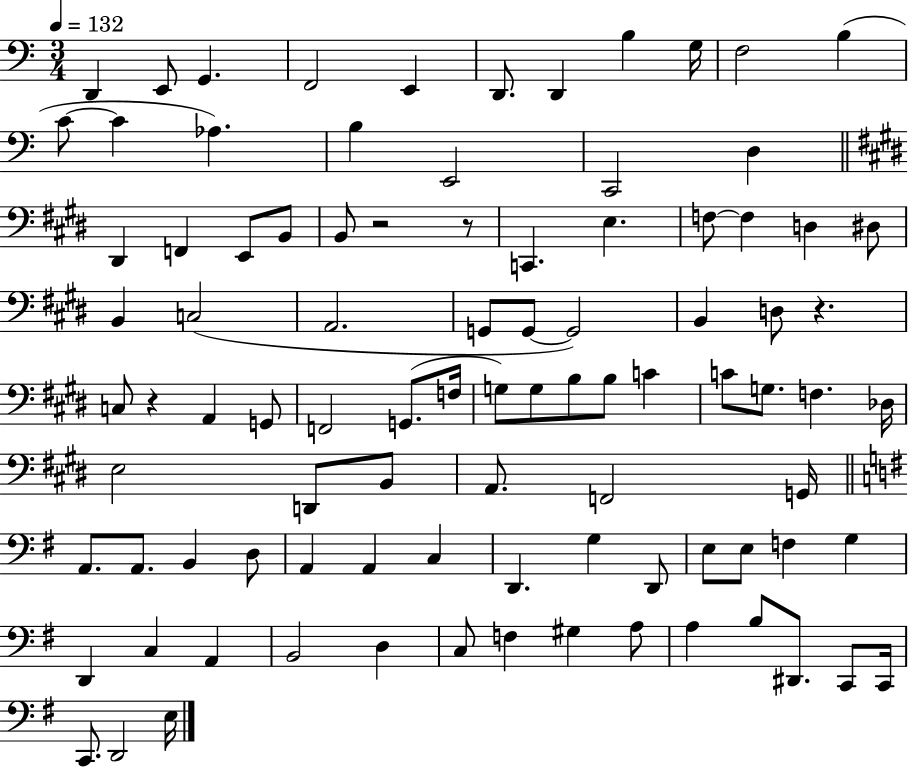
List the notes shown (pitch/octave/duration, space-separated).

D2/q E2/e G2/q. F2/h E2/q D2/e. D2/q B3/q G3/s F3/h B3/q C4/e C4/q Ab3/q. B3/q E2/h C2/h D3/q D#2/q F2/q E2/e B2/e B2/e R/h R/e C2/q. E3/q. F3/e F3/q D3/q D#3/e B2/q C3/h A2/h. G2/e G2/e G2/h B2/q D3/e R/q. C3/e R/q A2/q G2/e F2/h G2/e. F3/s G3/e G3/e B3/e B3/e C4/q C4/e G3/e. F3/q. Db3/s E3/h D2/e B2/e A2/e. F2/h G2/s A2/e. A2/e. B2/q D3/e A2/q A2/q C3/q D2/q. G3/q D2/e E3/e E3/e F3/q G3/q D2/q C3/q A2/q B2/h D3/q C3/e F3/q G#3/q A3/e A3/q B3/e D#2/e. C2/e C2/s C2/e. D2/h E3/s